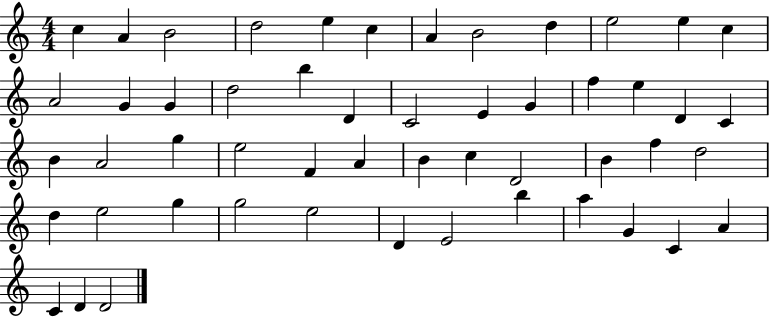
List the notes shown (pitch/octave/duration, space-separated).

C5/q A4/q B4/h D5/h E5/q C5/q A4/q B4/h D5/q E5/h E5/q C5/q A4/h G4/q G4/q D5/h B5/q D4/q C4/h E4/q G4/q F5/q E5/q D4/q C4/q B4/q A4/h G5/q E5/h F4/q A4/q B4/q C5/q D4/h B4/q F5/q D5/h D5/q E5/h G5/q G5/h E5/h D4/q E4/h B5/q A5/q G4/q C4/q A4/q C4/q D4/q D4/h